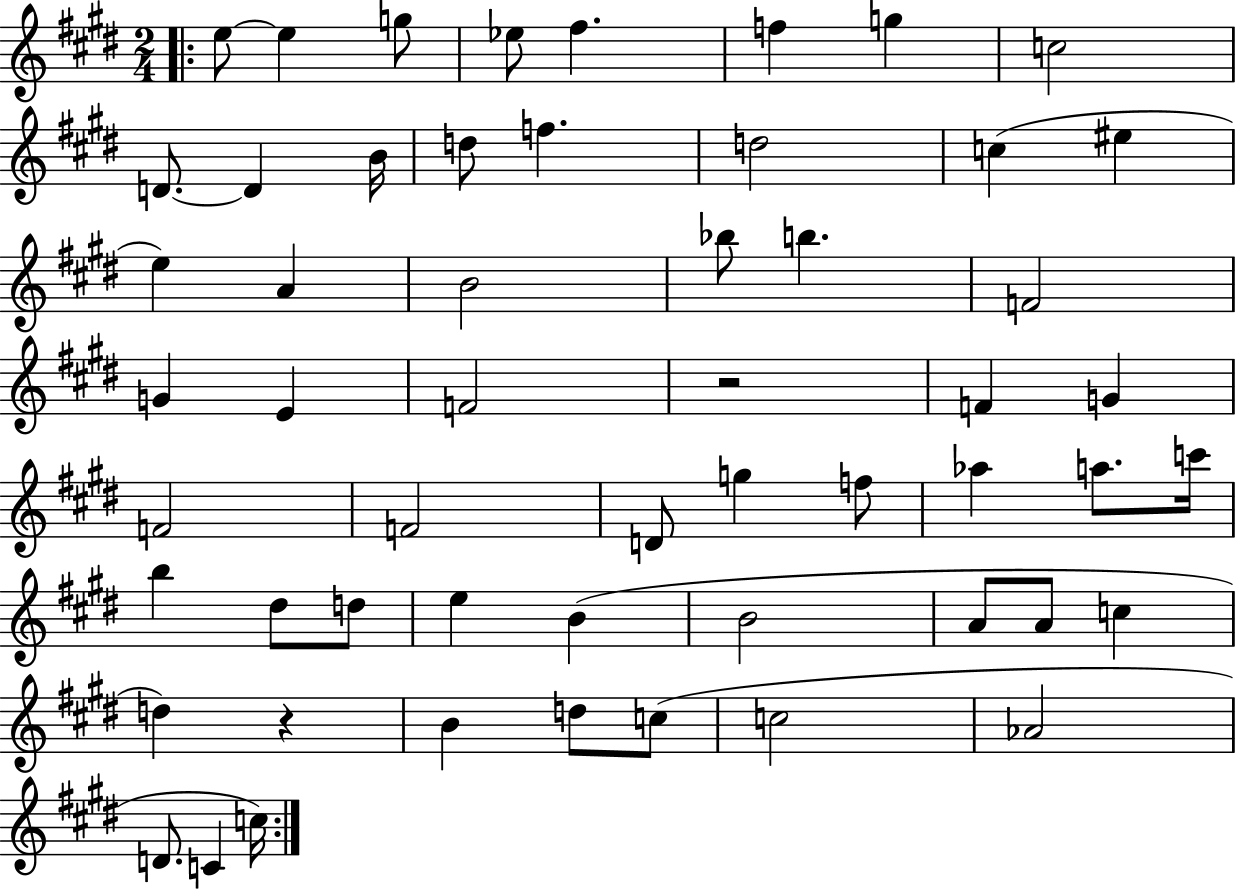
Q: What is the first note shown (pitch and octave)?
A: E5